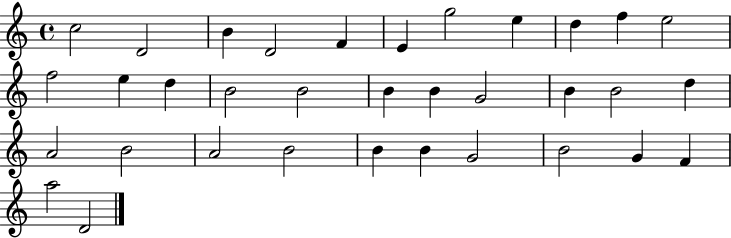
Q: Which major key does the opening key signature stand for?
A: C major